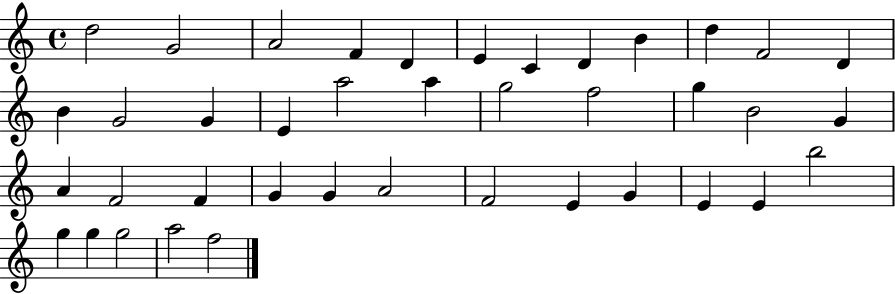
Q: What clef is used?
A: treble